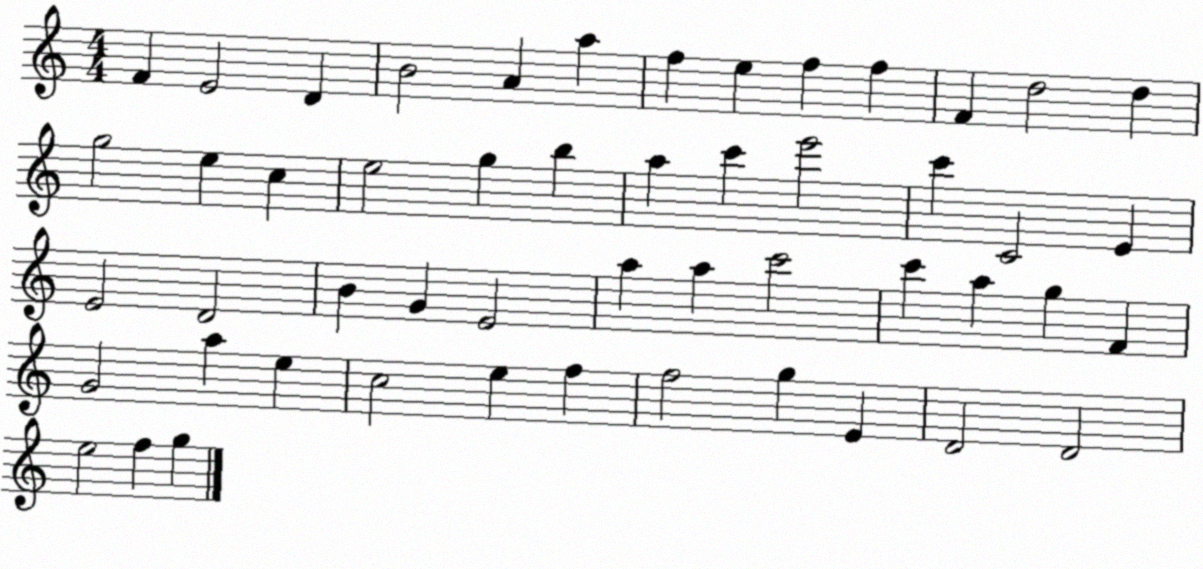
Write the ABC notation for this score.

X:1
T:
M:4/4
L:1/8
K:C
F2 E4 D2 | B4 A2 a2 | f2 e2 f2 f2 | F2 d4 d2 |
g4 e2 c2 | e4 g2 b2 | a2 c'2 e'4 | c'2 C4 E2 |
E4 D4 | B2 G2 E4 | a2 a2 c'4 | c'2 a2 g2 F2 |
G4 a2 e2 | c4 e2 f2 | f4 g2 E2 | D4 D4 |
e4 f2 g2 |]